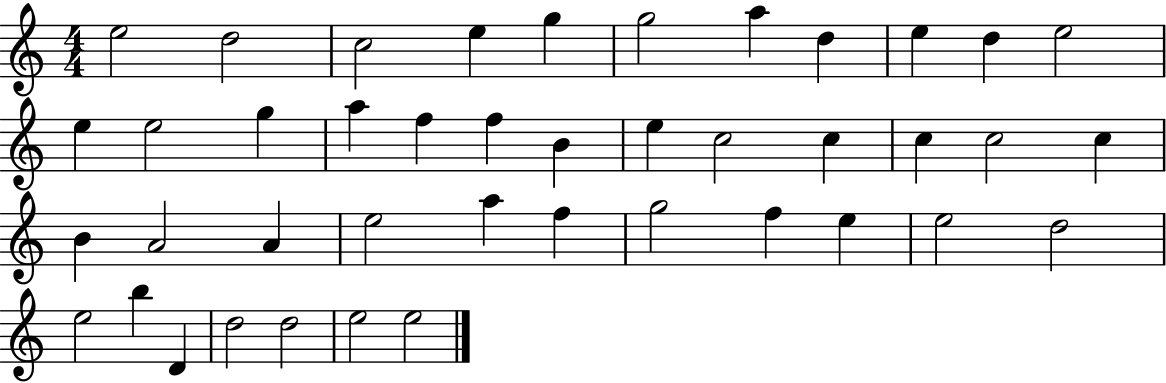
{
  \clef treble
  \numericTimeSignature
  \time 4/4
  \key c \major
  e''2 d''2 | c''2 e''4 g''4 | g''2 a''4 d''4 | e''4 d''4 e''2 | \break e''4 e''2 g''4 | a''4 f''4 f''4 b'4 | e''4 c''2 c''4 | c''4 c''2 c''4 | \break b'4 a'2 a'4 | e''2 a''4 f''4 | g''2 f''4 e''4 | e''2 d''2 | \break e''2 b''4 d'4 | d''2 d''2 | e''2 e''2 | \bar "|."
}